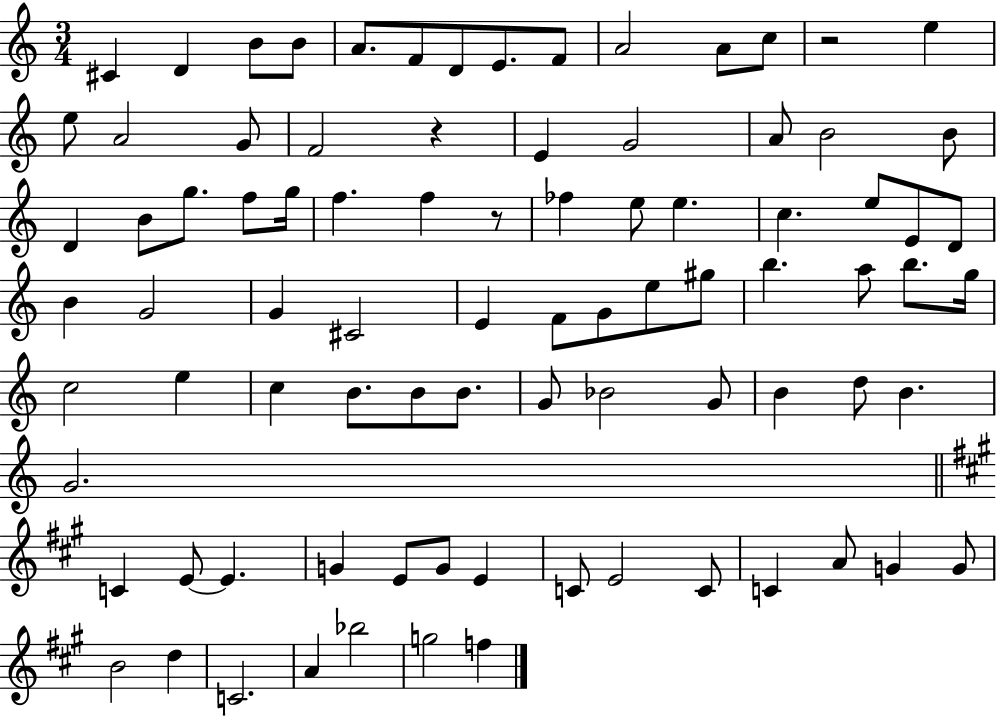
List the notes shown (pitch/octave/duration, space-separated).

C#4/q D4/q B4/e B4/e A4/e. F4/e D4/e E4/e. F4/e A4/h A4/e C5/e R/h E5/q E5/e A4/h G4/e F4/h R/q E4/q G4/h A4/e B4/h B4/e D4/q B4/e G5/e. F5/e G5/s F5/q. F5/q R/e Fb5/q E5/e E5/q. C5/q. E5/e E4/e D4/e B4/q G4/h G4/q C#4/h E4/q F4/e G4/e E5/e G#5/e B5/q. A5/e B5/e. G5/s C5/h E5/q C5/q B4/e. B4/e B4/e. G4/e Bb4/h G4/e B4/q D5/e B4/q. G4/h. C4/q E4/e E4/q. G4/q E4/e G4/e E4/q C4/e E4/h C4/e C4/q A4/e G4/q G4/e B4/h D5/q C4/h. A4/q Bb5/h G5/h F5/q